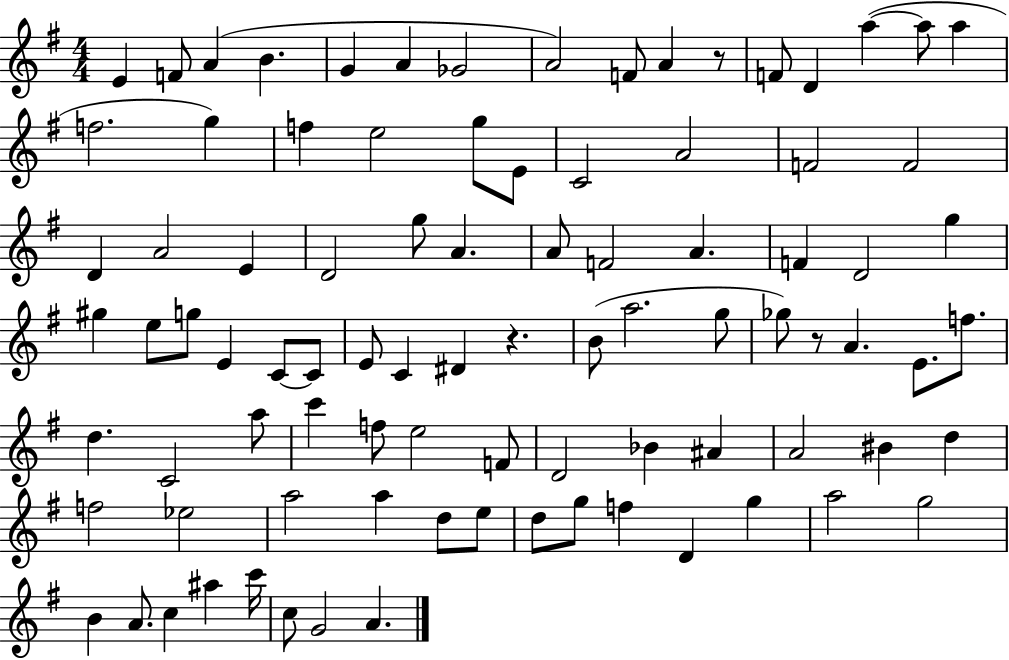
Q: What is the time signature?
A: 4/4